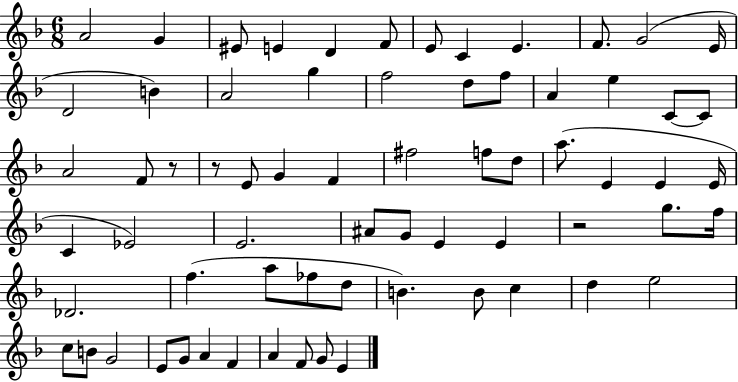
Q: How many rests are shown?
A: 3